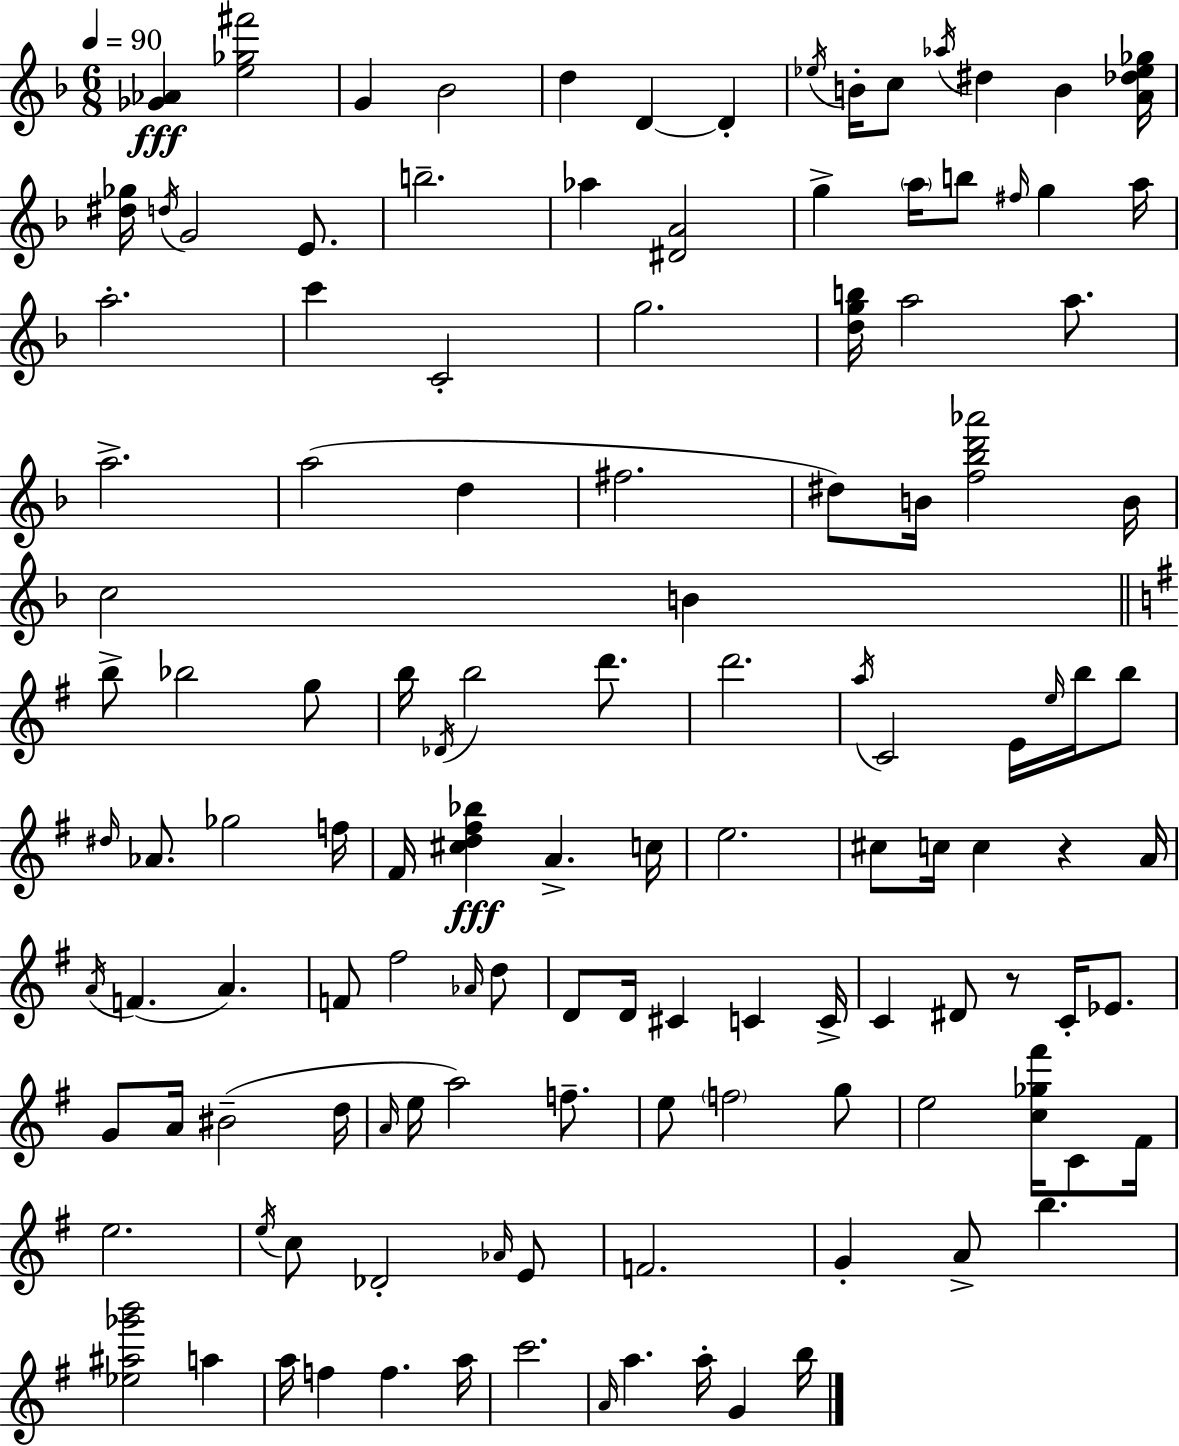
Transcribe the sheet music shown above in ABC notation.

X:1
T:
M:6/8
L:1/8
Q:1/4=90
K:F
!fff![_G_A]2 [e_g^f']4 | G2 B4 | d2 D2- .D2 | {/_e/2} .=B/2 c {/_a/2} ^d2 =B2 [=A_d_e_g]/2 |
[^d_g]/2 {/=d/2} =G4 E3/2 | !tenuto!=b6 | _a2 [^D=A]4 | !accent!g2 a/2 =b {^f/2} g2 a/2 |
.a6 | c'2 .C4 | g6 | [dg=b]/2 a4 a3/2 |
!accent!a6 | (a4 d2 | ^f6 | ^d) =B/2 [f_b=d'_a']4 =B/2 |
c4 =B2 ||
K:Em
!accent!b _b4 g | b/2 {/_D/2} b4 =d'3/2 | d'6 | {/a/2} C4 E/2 {e/2} b/2 b |
{^d/2} _A3/2 _g4 =f/2 | F/2 !fff![^cdf_b]2 !accent!A3 =c/2 | e6 | ^c =c/2 =c2 z2 A/2 |
{/A/2} (=F3 A3) | =F ^f4 {_A/2} d | D D/2 ^C2 =C2 !accent!=C/2 | C2 ^D z .C/2 _E3/2 |
G A/2 (!tenuto!^B4 d/2 | {A/2} e/2 a4) !tenuto!=f3/2 | e =f4 g | e4 [c_gf']/2 C F/2 |
e6 | {/e/2} c ._D4 {_A/2} E | =F6 | .G2 !accent!A b3 |
[_e^a_g'b']4 =a2 | a/2 =f2 =f3 a/2 | c'6 | {A/2} a3 .a/2 G2 b/2 |]